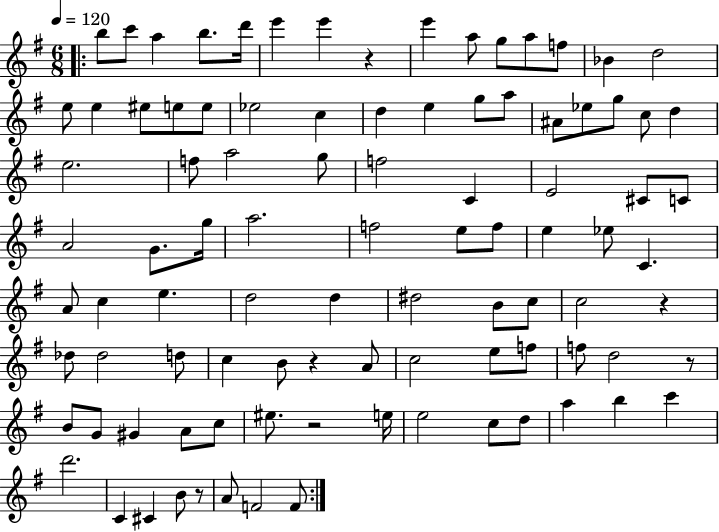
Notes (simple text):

B5/e C6/e A5/q B5/e. D6/s E6/q E6/q R/q E6/q A5/e G5/e A5/e F5/e Bb4/q D5/h E5/e E5/q E#5/e E5/e E5/e Eb5/h C5/q D5/q E5/q G5/e A5/e A#4/e Eb5/e G5/e C5/e D5/q E5/h. F5/e A5/h G5/e F5/h C4/q E4/h C#4/e C4/e A4/h G4/e. G5/s A5/h. F5/h E5/e F5/e E5/q Eb5/e C4/q. A4/e C5/q E5/q. D5/h D5/q D#5/h B4/e C5/e C5/h R/q Db5/e Db5/h D5/e C5/q B4/e R/q A4/e C5/h E5/e F5/e F5/e D5/h R/e B4/e G4/e G#4/q A4/e C5/e E#5/e. R/h E5/s E5/h C5/e D5/e A5/q B5/q C6/q D6/h. C4/q C#4/q B4/e R/e A4/e F4/h F4/e